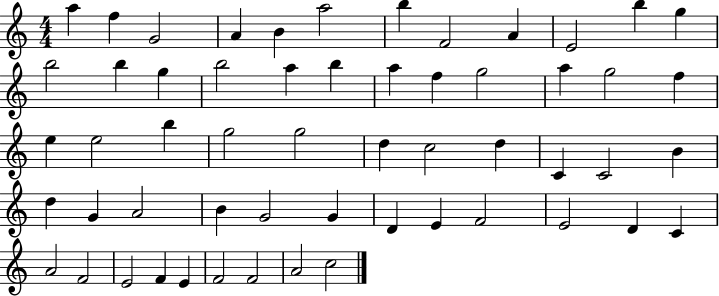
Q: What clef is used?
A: treble